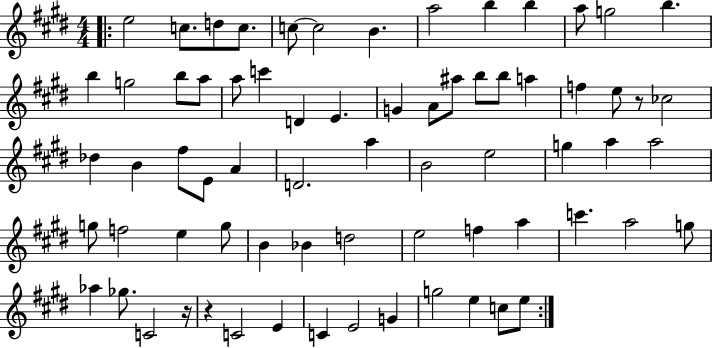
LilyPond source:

{
  \clef treble
  \numericTimeSignature
  \time 4/4
  \key e \major
  \repeat volta 2 { \bar ".|:" e''2 c''8. d''8 c''8. | c''8~ c''2 b'4. | a''2 b''4 b''4 | a''8 g''2 b''4. | \break b''4 g''2 b''8 a''8 | a''8 c'''4 d'4 e'4. | g'4 a'8 ais''8 b''8 b''8 a''4 | f''4 e''8 r8 ces''2 | \break des''4 b'4 fis''8 e'8 a'4 | d'2. a''4 | b'2 e''2 | g''4 a''4 a''2 | \break g''8 f''2 e''4 g''8 | b'4 bes'4 d''2 | e''2 f''4 a''4 | c'''4. a''2 g''8 | \break aes''4 ges''8. c'2 r16 | r4 c'2 e'4 | c'4 e'2 g'4 | g''2 e''4 c''8 e''8 | \break }
}